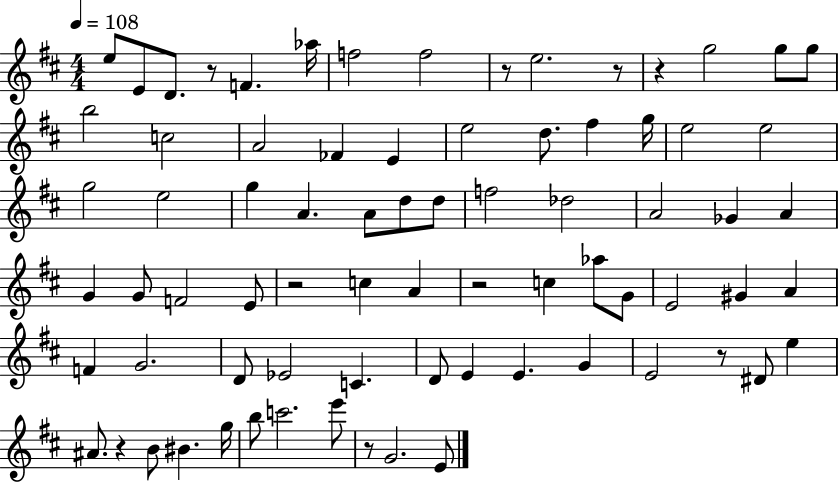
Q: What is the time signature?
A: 4/4